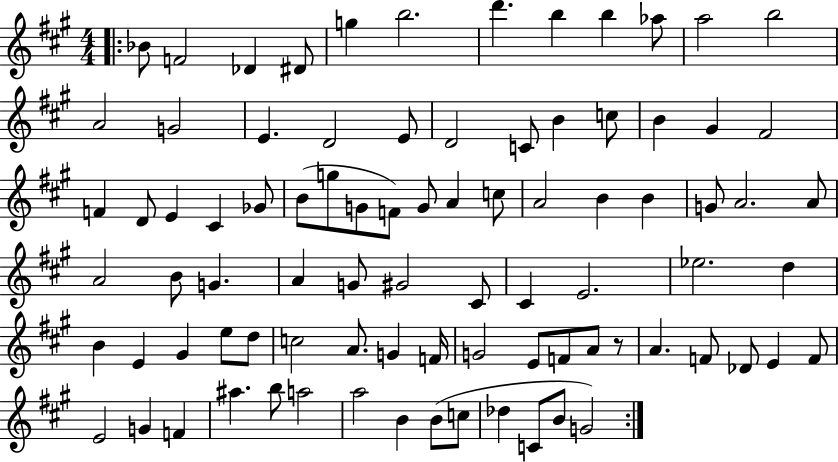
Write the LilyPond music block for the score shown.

{
  \clef treble
  \numericTimeSignature
  \time 4/4
  \key a \major
  \repeat volta 2 { \bar ".|:" bes'8 f'2 des'4 dis'8 | g''4 b''2. | d'''4. b''4 b''4 aes''8 | a''2 b''2 | \break a'2 g'2 | e'4. d'2 e'8 | d'2 c'8 b'4 c''8 | b'4 gis'4 fis'2 | \break f'4 d'8 e'4 cis'4 ges'8 | b'8( g''8 g'8 f'8) g'8 a'4 c''8 | a'2 b'4 b'4 | g'8 a'2. a'8 | \break a'2 b'8 g'4. | a'4 g'8 gis'2 cis'8 | cis'4 e'2. | ees''2. d''4 | \break b'4 e'4 gis'4 e''8 d''8 | c''2 a'8. g'4 f'16 | g'2 e'8 f'8 a'8 r8 | a'4. f'8 des'8 e'4 f'8 | \break e'2 g'4 f'4 | ais''4. b''8 a''2 | a''2 b'4 b'8( c''8 | des''4 c'8 b'8 g'2) | \break }
}